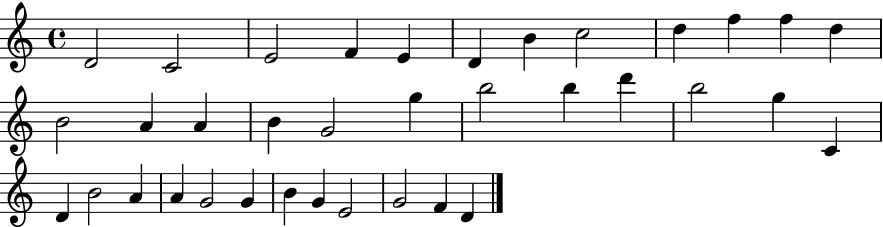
D4/h C4/h E4/h F4/q E4/q D4/q B4/q C5/h D5/q F5/q F5/q D5/q B4/h A4/q A4/q B4/q G4/h G5/q B5/h B5/q D6/q B5/h G5/q C4/q D4/q B4/h A4/q A4/q G4/h G4/q B4/q G4/q E4/h G4/h F4/q D4/q